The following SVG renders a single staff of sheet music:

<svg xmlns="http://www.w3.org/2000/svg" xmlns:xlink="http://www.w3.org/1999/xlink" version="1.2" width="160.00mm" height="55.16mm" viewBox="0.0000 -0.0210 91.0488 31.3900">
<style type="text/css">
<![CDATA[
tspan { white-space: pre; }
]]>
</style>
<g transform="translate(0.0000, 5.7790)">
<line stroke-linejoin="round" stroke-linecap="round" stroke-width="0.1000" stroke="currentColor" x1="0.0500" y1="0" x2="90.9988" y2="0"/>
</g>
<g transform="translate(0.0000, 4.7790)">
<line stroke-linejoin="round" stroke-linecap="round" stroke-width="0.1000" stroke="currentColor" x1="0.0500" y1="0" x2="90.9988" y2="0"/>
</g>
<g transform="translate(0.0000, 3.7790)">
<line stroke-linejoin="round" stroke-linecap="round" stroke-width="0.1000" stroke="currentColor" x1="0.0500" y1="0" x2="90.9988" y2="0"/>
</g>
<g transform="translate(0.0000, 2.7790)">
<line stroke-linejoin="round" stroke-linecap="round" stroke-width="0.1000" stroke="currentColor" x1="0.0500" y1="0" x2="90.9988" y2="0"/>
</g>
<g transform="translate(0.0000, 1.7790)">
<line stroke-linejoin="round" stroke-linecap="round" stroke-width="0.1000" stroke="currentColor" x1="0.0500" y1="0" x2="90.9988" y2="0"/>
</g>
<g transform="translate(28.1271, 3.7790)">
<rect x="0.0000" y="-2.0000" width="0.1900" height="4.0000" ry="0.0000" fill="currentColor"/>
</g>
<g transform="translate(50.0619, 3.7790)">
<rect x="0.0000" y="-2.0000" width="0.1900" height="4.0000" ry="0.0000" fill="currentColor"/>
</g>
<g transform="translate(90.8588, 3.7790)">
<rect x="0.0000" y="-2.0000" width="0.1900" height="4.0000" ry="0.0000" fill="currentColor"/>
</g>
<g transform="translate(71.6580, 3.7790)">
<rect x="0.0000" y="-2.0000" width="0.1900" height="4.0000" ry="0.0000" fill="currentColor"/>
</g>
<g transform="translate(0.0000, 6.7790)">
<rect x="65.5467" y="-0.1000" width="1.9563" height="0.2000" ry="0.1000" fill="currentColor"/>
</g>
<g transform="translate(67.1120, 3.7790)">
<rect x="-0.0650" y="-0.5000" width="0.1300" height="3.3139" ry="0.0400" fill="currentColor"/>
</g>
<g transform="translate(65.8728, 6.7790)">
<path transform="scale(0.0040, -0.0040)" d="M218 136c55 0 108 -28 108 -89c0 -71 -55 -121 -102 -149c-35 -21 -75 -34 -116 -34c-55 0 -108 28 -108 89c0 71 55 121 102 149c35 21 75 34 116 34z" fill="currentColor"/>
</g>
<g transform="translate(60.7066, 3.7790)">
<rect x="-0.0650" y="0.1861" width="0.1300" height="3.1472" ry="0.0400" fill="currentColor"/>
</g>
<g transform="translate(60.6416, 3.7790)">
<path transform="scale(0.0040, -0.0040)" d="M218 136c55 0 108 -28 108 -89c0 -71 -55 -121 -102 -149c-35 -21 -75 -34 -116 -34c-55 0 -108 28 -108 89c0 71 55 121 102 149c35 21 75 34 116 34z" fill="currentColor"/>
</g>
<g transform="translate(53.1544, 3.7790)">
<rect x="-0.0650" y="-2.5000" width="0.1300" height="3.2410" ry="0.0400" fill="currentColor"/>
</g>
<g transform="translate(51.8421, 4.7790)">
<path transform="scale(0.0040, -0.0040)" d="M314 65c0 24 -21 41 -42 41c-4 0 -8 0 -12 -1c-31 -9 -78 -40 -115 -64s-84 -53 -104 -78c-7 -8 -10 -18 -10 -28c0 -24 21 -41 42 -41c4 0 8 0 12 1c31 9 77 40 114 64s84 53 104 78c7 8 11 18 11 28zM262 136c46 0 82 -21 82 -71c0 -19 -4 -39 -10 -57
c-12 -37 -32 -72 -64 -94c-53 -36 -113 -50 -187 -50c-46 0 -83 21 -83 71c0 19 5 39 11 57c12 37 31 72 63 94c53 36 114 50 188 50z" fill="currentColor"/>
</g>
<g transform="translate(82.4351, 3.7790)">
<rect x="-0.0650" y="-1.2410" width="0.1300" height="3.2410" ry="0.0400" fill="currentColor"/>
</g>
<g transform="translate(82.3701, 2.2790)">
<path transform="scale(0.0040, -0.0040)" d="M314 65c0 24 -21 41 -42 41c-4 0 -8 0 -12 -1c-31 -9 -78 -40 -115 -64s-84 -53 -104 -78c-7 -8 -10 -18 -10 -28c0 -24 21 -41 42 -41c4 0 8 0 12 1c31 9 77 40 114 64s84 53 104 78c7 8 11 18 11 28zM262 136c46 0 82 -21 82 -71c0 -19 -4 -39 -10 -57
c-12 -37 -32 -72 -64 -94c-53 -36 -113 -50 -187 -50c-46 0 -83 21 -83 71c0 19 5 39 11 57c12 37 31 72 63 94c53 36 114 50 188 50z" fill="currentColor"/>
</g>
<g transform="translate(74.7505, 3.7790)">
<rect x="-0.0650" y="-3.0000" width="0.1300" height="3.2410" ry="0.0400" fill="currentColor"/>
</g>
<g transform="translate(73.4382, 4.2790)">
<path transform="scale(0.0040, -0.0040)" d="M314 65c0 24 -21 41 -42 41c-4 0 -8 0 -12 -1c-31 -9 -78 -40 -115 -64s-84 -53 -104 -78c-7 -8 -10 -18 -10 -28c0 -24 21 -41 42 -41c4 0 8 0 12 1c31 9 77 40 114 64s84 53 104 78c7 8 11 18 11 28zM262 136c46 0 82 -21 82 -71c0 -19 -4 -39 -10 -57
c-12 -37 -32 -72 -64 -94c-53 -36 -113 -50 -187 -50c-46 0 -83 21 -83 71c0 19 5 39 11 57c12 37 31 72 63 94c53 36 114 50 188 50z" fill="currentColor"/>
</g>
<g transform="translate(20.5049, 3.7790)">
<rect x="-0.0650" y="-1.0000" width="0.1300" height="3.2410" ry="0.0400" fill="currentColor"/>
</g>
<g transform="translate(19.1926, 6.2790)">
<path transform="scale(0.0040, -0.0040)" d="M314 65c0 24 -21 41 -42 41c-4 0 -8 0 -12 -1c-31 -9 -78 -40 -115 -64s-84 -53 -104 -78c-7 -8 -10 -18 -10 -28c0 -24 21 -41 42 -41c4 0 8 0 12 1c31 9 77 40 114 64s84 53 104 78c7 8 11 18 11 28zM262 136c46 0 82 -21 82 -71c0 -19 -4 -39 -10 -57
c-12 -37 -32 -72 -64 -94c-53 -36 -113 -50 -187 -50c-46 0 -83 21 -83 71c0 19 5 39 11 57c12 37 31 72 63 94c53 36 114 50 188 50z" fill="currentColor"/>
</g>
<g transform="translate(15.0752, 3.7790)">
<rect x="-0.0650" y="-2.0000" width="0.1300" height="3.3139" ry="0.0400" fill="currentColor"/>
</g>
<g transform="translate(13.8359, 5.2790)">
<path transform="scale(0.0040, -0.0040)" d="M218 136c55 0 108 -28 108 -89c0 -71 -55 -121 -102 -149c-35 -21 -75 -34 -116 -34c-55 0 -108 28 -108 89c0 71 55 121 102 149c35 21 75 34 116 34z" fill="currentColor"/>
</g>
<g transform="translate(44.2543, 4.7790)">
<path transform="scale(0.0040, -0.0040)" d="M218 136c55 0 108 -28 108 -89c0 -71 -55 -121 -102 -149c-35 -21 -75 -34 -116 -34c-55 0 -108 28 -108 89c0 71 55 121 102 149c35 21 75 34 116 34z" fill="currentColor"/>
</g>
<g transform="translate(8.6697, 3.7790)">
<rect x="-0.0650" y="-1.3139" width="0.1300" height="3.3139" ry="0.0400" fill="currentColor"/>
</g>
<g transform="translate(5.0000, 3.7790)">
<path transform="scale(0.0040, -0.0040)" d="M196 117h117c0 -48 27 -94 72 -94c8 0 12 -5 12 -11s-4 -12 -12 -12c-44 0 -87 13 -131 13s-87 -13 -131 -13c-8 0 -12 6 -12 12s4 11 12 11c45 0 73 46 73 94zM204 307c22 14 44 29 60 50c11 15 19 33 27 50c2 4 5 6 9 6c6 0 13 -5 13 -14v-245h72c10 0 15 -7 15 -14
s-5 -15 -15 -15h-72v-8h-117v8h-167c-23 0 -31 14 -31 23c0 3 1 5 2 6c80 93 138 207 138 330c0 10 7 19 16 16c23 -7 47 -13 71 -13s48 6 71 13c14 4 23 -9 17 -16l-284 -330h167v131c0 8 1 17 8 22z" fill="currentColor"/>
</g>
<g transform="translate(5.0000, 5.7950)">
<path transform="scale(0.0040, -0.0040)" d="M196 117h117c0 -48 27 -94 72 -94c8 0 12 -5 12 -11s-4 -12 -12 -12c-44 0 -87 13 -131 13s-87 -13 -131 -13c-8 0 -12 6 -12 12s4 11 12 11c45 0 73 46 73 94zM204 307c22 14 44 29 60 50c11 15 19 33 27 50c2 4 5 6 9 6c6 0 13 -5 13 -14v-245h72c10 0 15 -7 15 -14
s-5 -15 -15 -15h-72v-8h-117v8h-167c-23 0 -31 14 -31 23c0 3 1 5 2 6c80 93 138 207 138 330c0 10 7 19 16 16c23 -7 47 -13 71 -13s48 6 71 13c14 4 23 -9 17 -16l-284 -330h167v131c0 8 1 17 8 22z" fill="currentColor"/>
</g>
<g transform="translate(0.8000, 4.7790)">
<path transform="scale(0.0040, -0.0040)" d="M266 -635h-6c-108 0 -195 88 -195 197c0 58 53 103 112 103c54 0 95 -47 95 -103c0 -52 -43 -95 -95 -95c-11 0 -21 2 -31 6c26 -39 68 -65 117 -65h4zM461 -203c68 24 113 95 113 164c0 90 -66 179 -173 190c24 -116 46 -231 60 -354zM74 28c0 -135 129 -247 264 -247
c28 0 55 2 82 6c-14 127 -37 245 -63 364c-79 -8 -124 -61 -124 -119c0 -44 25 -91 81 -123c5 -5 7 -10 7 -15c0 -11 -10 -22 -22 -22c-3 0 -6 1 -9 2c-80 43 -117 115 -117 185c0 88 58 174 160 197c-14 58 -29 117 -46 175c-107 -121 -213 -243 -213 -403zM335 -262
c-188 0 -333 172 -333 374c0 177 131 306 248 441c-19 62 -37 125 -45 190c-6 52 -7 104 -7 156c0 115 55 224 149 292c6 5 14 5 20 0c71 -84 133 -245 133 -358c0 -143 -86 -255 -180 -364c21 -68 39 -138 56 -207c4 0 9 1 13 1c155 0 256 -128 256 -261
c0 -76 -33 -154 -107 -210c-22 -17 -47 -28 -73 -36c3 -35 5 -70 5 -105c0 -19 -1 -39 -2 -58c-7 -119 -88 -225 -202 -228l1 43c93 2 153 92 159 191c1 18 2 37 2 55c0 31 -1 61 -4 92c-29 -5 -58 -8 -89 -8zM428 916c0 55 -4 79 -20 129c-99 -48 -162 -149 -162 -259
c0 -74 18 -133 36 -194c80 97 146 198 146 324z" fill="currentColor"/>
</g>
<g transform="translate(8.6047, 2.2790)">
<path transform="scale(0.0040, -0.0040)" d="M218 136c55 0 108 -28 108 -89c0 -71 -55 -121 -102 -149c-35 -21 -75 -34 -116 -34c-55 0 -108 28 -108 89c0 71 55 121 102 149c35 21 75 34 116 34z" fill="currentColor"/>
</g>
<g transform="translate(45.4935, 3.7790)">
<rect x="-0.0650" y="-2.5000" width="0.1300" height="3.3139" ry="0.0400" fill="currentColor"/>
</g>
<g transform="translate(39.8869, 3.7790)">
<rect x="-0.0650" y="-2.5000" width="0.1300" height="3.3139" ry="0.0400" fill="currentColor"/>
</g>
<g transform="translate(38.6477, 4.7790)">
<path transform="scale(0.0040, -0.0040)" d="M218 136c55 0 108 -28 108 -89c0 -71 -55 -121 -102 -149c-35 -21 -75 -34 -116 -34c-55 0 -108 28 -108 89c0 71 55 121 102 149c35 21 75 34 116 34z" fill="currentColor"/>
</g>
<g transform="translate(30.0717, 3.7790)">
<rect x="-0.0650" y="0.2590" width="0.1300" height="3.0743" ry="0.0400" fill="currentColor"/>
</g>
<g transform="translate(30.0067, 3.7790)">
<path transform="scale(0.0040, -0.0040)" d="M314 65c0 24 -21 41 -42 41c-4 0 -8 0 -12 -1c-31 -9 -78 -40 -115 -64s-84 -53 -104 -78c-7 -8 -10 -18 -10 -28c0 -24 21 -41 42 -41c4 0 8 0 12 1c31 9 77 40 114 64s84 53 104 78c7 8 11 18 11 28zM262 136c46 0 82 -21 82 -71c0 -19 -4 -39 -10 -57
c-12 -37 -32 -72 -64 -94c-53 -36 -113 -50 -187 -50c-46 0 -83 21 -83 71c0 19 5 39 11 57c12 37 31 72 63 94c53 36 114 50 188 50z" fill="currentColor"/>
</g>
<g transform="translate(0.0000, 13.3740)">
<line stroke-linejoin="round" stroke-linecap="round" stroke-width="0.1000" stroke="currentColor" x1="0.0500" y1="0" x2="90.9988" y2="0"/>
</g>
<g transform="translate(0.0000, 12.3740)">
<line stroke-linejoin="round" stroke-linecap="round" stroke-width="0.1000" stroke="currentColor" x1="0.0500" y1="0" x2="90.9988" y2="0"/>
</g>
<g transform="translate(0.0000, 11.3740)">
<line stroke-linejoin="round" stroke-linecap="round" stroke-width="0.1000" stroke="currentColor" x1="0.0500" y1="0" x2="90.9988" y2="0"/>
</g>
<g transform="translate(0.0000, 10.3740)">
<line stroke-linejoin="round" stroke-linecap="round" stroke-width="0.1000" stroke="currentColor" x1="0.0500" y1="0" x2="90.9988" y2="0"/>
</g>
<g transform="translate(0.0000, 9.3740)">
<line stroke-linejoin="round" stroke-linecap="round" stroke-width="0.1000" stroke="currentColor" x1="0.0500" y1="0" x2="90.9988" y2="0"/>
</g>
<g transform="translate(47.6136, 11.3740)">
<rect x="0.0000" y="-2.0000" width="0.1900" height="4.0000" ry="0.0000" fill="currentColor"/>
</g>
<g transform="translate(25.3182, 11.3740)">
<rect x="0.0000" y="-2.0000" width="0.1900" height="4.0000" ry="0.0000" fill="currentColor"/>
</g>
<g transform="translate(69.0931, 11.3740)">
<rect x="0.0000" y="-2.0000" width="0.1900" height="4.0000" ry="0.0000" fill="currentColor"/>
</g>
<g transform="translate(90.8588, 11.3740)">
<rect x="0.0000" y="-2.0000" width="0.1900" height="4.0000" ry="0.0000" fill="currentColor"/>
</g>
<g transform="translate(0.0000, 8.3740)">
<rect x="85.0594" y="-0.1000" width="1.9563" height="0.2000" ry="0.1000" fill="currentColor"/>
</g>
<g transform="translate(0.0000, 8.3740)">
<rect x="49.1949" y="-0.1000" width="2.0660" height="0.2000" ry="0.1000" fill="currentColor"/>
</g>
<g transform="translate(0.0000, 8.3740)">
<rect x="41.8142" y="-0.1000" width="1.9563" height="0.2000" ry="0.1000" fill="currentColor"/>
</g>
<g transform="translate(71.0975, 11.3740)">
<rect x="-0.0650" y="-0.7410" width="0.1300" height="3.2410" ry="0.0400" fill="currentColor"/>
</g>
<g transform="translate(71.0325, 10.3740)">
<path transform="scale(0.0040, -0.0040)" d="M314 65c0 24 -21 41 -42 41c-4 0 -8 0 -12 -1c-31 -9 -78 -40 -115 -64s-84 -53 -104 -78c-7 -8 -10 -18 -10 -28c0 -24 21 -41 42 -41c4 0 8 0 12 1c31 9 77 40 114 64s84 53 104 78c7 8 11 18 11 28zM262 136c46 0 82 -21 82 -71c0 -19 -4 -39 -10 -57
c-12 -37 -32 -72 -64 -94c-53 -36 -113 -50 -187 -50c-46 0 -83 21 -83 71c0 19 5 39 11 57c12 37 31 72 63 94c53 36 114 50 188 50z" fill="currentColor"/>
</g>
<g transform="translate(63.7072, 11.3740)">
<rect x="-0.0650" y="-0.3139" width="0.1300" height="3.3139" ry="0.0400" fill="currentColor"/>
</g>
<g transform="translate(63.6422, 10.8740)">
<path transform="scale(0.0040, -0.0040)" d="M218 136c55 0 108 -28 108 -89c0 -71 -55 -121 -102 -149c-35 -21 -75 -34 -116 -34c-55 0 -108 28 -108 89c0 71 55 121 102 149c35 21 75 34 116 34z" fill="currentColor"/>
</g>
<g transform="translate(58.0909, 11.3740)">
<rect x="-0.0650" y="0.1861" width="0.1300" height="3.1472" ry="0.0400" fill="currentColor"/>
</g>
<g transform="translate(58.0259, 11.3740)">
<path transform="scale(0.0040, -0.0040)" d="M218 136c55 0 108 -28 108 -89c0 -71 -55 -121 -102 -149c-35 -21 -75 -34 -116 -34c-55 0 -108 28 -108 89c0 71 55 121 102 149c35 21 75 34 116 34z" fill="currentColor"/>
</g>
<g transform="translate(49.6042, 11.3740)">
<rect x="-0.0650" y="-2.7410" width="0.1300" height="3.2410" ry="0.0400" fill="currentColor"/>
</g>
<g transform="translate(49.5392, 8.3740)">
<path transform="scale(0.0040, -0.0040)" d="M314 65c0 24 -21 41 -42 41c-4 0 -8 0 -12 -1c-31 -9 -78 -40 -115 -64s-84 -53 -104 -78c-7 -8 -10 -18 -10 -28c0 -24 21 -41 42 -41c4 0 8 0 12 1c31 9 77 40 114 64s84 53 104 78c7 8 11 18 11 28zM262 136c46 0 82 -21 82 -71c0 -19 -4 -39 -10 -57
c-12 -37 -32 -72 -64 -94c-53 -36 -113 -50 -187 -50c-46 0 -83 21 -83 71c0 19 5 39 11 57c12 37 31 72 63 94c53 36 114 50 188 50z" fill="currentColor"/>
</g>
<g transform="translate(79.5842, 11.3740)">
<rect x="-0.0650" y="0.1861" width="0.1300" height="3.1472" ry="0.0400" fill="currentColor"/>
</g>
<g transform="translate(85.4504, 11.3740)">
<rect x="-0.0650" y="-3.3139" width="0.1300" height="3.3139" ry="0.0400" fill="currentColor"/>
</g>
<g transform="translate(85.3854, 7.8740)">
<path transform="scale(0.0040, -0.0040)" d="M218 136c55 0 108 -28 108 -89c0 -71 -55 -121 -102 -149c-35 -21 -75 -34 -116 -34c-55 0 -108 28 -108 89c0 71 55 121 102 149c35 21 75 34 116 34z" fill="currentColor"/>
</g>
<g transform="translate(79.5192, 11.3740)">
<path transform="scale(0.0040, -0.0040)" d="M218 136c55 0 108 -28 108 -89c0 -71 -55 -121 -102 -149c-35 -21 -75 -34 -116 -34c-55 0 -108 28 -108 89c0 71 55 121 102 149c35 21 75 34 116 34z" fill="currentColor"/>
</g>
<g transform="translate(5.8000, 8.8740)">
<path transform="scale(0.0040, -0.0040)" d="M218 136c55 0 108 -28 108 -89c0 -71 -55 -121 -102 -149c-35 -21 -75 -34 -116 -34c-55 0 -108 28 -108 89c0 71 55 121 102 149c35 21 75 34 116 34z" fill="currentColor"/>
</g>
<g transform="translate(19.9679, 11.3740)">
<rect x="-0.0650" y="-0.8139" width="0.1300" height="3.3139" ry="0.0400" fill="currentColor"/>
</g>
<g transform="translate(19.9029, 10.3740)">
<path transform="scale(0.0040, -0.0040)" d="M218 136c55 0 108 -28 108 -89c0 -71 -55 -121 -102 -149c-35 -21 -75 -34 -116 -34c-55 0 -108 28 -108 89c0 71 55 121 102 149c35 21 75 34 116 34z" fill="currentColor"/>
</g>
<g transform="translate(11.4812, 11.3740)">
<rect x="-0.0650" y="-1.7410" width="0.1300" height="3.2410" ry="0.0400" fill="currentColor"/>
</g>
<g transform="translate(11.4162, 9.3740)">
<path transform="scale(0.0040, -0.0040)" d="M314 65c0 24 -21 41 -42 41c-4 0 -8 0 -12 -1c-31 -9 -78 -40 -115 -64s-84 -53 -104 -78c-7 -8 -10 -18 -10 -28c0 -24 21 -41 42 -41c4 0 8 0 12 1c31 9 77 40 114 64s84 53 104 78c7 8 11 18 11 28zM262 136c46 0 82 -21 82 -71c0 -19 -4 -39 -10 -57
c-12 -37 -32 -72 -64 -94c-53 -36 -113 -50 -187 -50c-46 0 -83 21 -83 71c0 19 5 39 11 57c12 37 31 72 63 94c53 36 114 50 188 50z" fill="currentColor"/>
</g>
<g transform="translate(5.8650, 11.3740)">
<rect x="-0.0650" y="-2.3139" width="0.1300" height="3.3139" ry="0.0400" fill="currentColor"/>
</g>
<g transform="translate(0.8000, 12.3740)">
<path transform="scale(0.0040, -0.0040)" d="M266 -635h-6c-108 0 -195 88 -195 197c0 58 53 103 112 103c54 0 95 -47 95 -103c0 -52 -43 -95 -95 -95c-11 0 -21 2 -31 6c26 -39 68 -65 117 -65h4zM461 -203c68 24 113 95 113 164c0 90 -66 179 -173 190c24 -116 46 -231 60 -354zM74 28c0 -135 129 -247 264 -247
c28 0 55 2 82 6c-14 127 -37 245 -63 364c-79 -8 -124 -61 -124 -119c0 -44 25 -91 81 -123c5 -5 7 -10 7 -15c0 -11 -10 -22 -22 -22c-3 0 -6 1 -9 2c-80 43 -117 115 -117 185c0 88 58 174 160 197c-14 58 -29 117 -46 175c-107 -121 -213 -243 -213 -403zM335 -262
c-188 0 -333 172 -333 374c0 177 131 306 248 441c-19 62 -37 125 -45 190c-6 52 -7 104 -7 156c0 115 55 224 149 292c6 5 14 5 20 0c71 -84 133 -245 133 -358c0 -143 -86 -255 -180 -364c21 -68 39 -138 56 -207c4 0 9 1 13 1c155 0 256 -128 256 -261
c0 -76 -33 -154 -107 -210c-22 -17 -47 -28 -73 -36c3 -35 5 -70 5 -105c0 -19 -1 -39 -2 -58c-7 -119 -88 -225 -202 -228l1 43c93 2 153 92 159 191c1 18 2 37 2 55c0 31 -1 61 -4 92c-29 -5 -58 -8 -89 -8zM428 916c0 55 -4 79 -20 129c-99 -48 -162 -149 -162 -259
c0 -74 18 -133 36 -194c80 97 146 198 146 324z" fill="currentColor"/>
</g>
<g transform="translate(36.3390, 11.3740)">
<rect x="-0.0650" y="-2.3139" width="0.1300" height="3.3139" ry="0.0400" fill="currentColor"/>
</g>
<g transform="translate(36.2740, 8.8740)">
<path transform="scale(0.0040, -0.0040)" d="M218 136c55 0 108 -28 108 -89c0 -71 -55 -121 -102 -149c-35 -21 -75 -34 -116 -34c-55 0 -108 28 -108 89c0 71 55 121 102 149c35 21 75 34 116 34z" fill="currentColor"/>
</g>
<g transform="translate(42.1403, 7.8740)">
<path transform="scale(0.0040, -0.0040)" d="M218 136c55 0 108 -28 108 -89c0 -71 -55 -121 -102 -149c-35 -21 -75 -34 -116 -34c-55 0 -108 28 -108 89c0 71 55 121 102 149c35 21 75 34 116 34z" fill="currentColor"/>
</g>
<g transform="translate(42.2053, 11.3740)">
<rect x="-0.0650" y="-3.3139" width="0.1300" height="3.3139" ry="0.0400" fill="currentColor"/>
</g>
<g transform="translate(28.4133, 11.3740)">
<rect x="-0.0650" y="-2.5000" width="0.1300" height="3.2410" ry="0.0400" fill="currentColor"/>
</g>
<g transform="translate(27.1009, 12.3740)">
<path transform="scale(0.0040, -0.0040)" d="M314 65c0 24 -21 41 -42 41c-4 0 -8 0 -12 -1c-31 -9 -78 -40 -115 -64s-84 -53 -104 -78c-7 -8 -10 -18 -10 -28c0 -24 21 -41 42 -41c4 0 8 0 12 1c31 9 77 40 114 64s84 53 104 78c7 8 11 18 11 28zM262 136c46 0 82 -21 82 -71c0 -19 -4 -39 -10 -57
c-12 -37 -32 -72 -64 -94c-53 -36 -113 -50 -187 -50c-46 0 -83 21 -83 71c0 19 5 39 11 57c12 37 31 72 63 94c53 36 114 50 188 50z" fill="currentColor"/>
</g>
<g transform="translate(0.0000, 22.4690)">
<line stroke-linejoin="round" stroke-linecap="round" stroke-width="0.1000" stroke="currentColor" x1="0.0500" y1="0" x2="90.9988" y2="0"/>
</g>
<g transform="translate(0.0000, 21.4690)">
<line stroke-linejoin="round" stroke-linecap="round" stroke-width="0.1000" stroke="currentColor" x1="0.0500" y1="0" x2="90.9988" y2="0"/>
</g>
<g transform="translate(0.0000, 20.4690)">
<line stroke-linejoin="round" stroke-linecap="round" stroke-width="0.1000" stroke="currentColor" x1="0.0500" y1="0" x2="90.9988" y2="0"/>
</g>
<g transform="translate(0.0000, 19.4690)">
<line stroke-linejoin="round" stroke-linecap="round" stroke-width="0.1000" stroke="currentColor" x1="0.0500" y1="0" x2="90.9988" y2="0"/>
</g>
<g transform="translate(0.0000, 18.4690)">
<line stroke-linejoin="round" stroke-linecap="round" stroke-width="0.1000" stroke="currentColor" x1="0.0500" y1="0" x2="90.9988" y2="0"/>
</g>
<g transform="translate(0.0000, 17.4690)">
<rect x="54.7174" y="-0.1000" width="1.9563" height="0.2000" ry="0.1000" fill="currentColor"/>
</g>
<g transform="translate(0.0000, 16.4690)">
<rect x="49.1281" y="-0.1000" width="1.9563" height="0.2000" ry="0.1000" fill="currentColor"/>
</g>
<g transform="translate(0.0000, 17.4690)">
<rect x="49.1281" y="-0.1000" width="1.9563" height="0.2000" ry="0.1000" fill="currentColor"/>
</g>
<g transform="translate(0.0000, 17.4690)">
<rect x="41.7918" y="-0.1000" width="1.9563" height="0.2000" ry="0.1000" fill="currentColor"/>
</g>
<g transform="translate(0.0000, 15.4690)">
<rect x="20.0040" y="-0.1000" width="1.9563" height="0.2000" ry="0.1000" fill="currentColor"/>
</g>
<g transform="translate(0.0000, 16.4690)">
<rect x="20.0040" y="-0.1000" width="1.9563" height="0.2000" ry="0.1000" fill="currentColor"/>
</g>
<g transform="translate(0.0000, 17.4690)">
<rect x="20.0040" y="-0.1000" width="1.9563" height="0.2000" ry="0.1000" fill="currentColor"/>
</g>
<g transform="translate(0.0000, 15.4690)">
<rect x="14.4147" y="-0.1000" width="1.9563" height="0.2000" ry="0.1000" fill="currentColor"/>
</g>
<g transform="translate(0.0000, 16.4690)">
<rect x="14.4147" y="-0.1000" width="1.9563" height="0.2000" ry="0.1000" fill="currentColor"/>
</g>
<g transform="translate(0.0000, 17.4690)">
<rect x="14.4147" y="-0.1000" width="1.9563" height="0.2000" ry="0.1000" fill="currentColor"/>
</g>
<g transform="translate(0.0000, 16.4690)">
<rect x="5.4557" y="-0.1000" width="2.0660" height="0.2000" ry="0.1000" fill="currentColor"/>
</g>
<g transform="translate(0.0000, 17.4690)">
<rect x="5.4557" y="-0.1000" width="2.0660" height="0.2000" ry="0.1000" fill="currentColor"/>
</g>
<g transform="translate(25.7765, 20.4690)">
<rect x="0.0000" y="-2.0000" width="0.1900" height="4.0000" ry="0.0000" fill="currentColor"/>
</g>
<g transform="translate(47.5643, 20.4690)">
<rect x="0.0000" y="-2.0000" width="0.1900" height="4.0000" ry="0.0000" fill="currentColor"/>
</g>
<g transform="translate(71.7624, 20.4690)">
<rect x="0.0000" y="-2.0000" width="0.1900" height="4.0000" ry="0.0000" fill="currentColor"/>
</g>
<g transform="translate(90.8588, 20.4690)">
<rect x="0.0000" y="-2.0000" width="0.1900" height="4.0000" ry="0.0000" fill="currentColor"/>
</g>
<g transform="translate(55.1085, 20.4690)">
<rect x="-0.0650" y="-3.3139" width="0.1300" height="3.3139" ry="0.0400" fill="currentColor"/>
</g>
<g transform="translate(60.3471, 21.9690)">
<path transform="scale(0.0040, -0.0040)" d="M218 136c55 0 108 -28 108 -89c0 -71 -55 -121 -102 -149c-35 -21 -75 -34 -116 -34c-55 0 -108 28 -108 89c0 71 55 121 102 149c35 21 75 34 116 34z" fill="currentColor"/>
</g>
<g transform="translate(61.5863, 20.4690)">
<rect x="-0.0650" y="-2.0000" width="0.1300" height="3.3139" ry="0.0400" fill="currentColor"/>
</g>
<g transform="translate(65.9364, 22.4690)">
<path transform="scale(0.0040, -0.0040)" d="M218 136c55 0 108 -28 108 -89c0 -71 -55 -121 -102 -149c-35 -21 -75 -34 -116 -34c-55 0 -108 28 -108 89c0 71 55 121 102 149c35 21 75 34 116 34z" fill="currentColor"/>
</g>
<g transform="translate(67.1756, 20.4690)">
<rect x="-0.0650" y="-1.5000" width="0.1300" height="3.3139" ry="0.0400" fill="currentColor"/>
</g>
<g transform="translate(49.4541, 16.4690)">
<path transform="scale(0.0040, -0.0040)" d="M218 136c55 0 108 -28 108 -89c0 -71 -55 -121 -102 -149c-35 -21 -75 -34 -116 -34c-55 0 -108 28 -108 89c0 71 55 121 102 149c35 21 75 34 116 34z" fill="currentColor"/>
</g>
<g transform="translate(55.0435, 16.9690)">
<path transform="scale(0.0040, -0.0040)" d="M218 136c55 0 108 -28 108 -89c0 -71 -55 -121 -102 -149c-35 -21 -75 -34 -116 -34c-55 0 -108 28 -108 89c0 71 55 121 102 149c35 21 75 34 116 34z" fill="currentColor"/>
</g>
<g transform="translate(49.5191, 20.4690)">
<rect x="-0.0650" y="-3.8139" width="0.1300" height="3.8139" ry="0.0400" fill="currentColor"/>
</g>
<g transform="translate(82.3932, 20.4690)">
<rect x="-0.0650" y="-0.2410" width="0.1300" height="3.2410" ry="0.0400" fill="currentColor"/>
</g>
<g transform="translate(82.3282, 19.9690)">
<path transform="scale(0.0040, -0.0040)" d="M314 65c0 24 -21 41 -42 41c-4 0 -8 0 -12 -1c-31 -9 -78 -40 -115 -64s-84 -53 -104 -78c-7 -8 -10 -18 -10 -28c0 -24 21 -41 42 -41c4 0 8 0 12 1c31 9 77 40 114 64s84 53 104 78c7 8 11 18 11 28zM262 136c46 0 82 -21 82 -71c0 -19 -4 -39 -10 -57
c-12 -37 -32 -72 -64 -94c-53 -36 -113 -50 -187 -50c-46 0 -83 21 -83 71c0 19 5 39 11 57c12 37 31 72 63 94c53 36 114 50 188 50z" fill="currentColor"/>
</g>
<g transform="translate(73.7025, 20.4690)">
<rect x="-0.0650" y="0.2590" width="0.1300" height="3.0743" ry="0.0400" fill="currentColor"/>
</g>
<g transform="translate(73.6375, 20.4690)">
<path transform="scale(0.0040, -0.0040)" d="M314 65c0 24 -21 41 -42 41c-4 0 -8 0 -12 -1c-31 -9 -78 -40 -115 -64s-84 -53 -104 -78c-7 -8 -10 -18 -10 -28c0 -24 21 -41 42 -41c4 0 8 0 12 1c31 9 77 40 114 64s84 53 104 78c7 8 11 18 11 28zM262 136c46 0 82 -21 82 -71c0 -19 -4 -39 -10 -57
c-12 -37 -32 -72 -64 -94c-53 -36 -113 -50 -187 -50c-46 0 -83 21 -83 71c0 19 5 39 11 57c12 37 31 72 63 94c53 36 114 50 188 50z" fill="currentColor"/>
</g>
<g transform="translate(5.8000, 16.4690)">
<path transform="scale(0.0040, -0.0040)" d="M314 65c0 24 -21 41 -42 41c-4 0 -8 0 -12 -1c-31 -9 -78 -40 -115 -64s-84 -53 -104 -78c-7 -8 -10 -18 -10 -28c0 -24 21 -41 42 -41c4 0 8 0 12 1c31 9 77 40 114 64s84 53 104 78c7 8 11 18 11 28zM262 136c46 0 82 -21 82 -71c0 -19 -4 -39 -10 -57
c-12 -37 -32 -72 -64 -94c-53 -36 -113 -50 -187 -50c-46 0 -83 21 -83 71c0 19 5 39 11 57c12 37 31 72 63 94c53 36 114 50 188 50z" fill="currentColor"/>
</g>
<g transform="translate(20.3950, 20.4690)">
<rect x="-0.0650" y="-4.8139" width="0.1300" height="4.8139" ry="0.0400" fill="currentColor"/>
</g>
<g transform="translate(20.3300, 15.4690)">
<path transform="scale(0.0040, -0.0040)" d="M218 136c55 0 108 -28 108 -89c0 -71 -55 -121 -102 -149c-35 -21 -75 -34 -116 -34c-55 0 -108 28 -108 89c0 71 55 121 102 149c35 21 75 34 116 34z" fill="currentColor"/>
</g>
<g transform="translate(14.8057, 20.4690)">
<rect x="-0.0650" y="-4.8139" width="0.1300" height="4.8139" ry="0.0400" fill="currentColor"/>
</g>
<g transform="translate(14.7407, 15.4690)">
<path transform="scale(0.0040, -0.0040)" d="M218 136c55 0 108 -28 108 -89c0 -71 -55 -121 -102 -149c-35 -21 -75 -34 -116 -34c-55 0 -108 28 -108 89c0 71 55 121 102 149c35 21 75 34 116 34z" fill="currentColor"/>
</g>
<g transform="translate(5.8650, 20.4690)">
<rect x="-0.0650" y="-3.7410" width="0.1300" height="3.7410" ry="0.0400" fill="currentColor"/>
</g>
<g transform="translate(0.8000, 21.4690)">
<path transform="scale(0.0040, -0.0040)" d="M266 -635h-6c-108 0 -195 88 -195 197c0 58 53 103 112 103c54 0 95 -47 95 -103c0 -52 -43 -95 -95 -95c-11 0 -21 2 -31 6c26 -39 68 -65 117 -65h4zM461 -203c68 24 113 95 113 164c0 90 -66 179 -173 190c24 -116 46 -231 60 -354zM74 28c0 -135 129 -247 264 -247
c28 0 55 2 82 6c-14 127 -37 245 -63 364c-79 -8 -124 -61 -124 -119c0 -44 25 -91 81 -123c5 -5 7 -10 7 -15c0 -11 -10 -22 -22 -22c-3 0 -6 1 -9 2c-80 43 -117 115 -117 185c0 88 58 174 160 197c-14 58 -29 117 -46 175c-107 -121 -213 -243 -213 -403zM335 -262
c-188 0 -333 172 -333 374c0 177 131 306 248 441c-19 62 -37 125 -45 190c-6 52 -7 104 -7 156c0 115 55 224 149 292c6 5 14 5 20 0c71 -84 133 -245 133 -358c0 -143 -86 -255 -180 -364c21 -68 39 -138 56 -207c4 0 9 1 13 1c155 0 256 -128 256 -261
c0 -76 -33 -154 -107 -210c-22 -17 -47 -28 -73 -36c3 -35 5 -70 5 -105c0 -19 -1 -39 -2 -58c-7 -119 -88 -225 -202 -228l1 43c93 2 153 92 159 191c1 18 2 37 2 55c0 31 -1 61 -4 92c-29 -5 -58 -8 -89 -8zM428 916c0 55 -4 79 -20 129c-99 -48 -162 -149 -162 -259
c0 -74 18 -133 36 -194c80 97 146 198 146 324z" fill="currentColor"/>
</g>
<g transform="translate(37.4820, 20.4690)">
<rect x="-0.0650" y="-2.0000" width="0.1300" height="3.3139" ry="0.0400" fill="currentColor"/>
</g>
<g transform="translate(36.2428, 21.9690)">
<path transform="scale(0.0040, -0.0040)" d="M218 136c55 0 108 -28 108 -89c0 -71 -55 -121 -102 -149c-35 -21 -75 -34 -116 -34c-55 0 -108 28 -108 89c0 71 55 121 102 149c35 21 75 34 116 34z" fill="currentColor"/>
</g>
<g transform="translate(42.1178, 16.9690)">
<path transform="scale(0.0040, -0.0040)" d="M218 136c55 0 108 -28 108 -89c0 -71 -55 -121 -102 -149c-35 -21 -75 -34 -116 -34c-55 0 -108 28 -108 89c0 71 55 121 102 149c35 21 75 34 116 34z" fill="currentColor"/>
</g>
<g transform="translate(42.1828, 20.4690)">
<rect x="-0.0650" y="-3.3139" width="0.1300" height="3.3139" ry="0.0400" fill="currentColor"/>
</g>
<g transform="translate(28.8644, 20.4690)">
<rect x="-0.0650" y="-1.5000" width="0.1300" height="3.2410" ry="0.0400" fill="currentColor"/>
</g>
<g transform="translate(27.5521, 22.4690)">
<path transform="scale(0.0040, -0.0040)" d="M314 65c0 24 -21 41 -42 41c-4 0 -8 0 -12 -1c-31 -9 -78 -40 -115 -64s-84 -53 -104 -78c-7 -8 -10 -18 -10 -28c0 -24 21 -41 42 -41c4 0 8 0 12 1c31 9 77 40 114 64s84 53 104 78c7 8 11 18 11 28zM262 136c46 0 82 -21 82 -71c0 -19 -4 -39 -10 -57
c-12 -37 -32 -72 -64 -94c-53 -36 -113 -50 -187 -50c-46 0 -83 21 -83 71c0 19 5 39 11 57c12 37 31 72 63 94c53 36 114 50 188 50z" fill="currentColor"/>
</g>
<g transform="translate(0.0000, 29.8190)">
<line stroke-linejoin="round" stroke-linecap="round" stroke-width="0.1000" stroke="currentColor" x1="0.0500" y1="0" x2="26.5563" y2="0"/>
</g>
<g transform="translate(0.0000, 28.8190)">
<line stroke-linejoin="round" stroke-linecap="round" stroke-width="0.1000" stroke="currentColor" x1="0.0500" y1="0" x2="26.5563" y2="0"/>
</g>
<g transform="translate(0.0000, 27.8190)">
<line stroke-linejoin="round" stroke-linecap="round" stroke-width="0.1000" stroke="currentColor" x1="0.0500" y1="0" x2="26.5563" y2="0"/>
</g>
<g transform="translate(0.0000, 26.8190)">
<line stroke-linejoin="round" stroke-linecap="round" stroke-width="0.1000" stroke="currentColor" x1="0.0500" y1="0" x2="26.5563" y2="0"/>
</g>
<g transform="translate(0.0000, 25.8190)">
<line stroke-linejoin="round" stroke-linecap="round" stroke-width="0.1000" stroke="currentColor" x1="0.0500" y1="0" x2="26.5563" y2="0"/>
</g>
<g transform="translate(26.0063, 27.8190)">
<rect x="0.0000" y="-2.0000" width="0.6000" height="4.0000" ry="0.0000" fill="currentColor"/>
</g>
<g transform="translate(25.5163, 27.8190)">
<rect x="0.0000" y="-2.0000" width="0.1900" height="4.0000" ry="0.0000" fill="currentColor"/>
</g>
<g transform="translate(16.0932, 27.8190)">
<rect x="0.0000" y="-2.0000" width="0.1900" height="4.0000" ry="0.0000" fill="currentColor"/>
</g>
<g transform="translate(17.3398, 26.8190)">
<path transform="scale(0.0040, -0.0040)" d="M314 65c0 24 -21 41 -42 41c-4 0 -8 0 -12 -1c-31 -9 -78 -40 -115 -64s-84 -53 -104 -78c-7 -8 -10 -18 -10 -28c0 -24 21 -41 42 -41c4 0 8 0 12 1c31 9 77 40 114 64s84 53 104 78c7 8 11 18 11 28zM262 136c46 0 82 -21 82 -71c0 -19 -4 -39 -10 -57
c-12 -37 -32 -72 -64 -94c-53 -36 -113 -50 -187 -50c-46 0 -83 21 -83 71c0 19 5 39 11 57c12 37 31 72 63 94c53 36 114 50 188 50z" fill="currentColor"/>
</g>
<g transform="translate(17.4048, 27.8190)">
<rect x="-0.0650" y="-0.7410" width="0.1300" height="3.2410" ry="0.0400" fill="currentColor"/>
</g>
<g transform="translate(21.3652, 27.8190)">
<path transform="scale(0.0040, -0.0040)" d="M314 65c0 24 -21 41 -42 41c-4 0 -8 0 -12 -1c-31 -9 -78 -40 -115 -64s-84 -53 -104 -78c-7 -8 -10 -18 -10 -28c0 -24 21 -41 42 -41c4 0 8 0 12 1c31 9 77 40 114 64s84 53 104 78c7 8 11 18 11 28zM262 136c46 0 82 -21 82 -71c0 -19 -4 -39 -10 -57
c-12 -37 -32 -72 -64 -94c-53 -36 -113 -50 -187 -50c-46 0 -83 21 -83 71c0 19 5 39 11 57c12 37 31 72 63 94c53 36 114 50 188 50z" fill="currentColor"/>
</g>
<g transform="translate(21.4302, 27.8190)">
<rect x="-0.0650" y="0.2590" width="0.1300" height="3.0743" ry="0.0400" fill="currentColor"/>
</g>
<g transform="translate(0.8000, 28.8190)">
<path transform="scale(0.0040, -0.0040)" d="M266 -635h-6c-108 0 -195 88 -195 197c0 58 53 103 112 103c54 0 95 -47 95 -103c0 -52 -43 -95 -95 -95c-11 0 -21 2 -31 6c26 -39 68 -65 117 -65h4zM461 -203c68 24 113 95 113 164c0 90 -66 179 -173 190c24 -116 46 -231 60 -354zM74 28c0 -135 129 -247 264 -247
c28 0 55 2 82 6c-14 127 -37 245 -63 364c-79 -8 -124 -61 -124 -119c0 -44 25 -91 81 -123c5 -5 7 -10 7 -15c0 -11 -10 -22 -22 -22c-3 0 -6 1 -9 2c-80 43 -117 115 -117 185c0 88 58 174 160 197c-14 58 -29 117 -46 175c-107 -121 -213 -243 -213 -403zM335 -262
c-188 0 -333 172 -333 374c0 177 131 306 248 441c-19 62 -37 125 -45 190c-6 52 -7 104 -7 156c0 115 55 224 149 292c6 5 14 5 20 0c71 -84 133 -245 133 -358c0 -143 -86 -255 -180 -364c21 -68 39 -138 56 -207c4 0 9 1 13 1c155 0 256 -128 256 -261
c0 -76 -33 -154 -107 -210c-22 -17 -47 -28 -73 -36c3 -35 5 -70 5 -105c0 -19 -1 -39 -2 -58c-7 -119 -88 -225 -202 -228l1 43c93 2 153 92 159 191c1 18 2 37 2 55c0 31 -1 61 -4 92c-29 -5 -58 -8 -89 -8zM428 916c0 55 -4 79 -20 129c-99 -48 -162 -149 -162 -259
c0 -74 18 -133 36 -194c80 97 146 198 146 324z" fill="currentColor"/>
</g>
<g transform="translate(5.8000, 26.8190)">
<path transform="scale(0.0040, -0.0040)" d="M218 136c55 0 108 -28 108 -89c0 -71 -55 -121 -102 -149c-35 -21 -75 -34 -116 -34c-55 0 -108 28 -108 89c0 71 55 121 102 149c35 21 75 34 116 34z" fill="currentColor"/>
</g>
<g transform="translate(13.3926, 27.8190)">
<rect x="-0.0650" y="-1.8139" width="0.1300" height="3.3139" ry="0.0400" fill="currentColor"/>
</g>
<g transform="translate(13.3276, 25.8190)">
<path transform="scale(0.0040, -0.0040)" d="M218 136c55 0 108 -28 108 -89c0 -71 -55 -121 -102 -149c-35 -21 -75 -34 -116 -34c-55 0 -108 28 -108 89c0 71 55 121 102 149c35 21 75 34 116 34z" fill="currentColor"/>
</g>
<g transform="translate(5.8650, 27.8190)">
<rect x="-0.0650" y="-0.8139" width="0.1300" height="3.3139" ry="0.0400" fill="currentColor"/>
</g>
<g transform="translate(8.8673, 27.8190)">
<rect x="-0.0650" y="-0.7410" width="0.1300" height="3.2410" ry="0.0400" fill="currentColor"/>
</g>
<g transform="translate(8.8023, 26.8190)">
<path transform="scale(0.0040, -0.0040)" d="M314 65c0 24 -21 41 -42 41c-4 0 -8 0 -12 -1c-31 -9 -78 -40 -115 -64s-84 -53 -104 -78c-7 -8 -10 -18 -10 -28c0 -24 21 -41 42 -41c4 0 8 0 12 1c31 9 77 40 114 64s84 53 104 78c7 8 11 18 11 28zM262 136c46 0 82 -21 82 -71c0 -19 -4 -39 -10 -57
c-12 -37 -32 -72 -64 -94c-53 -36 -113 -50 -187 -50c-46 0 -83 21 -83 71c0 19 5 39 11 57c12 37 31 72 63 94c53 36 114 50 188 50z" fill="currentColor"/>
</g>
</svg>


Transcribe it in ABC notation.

X:1
T:
M:4/4
L:1/8
K:C
e2 F2 D4 | B4 G2 G2 | G4 B2 C2 | A4 e4 |
g2 f4 d2 | G4 g2 b2 | a4 B2 c2 | d4 B2 b2 |
c'4 e'2 e'2 | E4 F2 b2 | c'2 b2 F2 E2 | B4 c4 |
d2 d4 f2 | d4 B4 |]